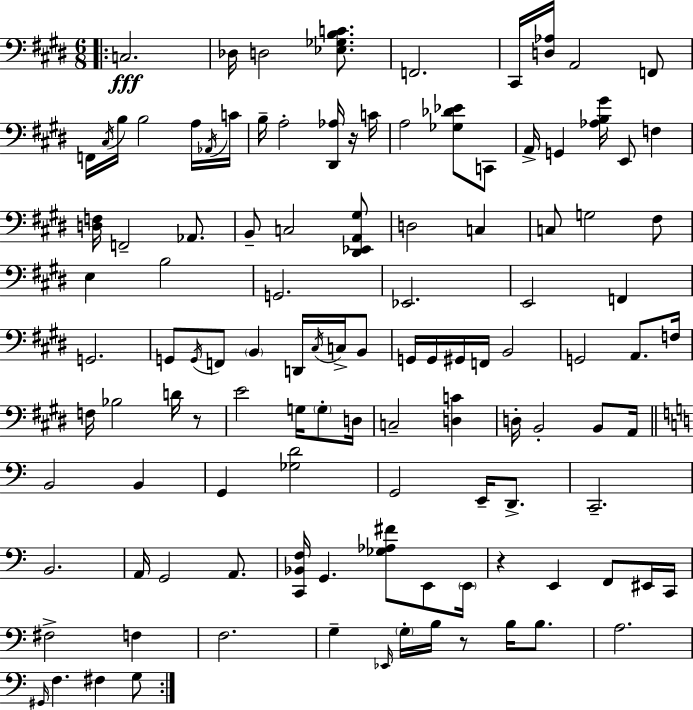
X:1
T:
M:6/8
L:1/8
K:E clef=bass
|: !fff!=C,6 | _D,/2 =D,4 [_E,_G,B,=C]3/2 | =F,,6 | C,,/2 [=D,_A,]/2 =A,,4 =F,, |
=F,,/2 {/C,/2} B,/2 B,4 A,/2 {/_A,,/2} =C/2 | !tenuto!B,/2 .A,4 [D,,_A,]/2 z/2 =C/2 | A,4 [_G,_D_E] =C,, | !accent!A,,/2 =G,,2 [_A,B,^G]/2 E,, =F,2 |
[=D,=F,]/2 !tenuto!=F,,4 _A,,3/2 | !tenuto!B,, =C,4 [D,,_E,,A,,G,] | =D,4 =C,2 | =C, =G,4 F, |
E,2 B,4 | =G,,6 | _E,,6 | E,,4 =F,,2 |
=G,,6 | =G,, {/=G,,/2} =F,, B,,2 =D,,/2 {/C,/2} !accent!=C,/2 B,, | =G,,/2 =G,,/2 ^G,,/2 =F,,/2 B,,4 | =G,,4 A,,3/2 =F,/2 |
=F,/2 _B,4 =D/2 z | E4 =G,/2 .=G, =D,/2 | !tenuto!=C,4 [=D,=C]2 | .=D,/2 .B,,4 B,, A,,/2 ||
K:C clef=bass
B,,4 B,,2 | G,,2 [_G,D]4 | G,,4 !tenuto!E,,/2 !accent!D,,3/2 | !tenuto!C,,6 |
B,,6 | A,,/2 G,,4 A,,3/2 | [C,,_B,,F,]/2 G,,3 [_G,_A,^F] E,, E,,/2 | z2 E,,2 F,, ^E,,/2 C,,/2 |
!accent!^F,4 =F,2 | F,6 | !tenuto!G,2 {_E,,/2} .G,/2 B,/2 z B,/2 B,3/2 | A,6 |
{^G,,/2} F,3 ^F,2 =G, :|